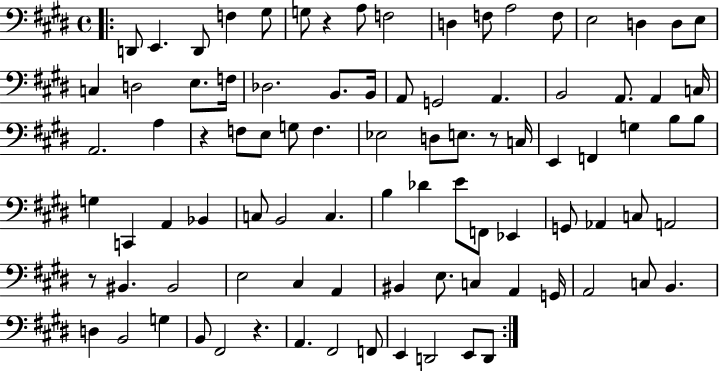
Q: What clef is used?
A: bass